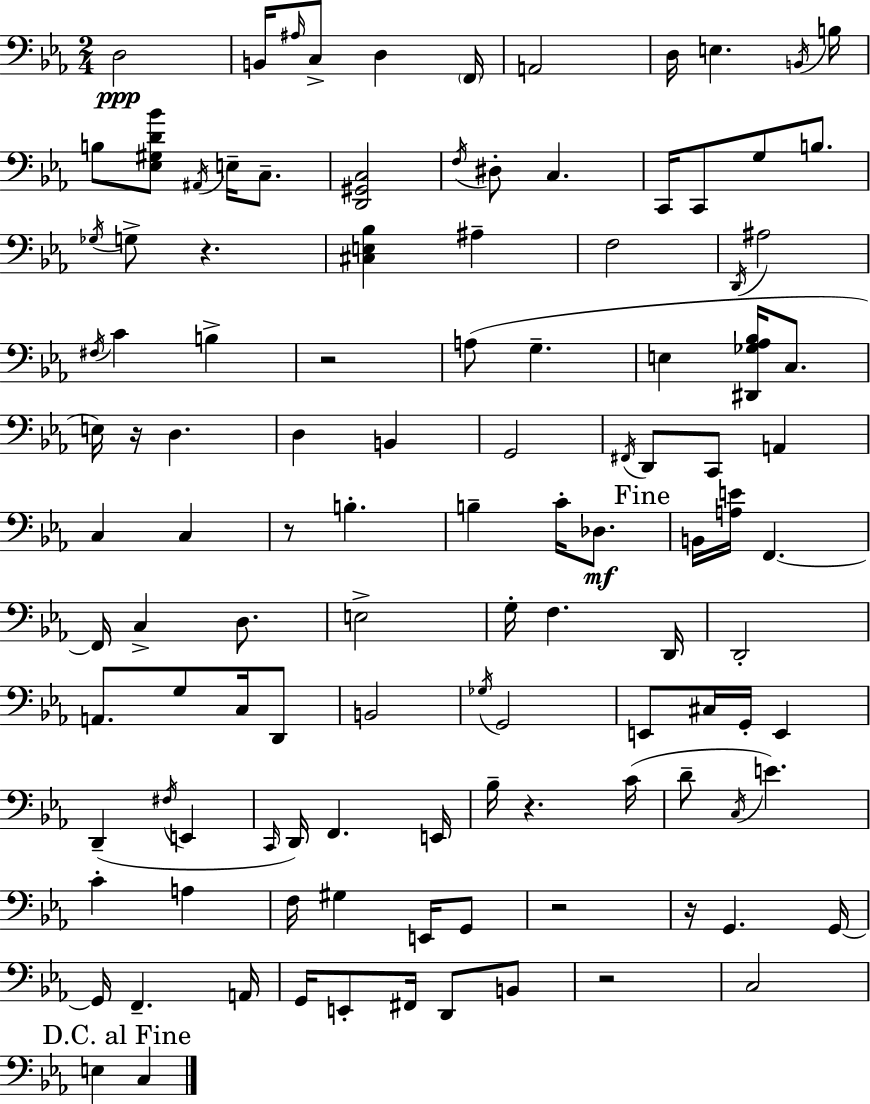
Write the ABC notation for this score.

X:1
T:
M:2/4
L:1/8
K:Cm clef=bass
!ppp!D,4 | =B,,/2 {^A,/2} !accent!C, D,2 F,,/2 | =A,,4 | D,/2 =E,3 {/=B,,/2} =B,/2 |
=B, [E,^G,D_B] {/^A,,/2} !tenuto!=E,/2 !tenuto!C,3/2 | [D,,^G,,C,]4 | {/F,/2} .^D, C,3 | C,,/2 C,, G, =B,3/2 |
{/_G,/2} !accent!=G, z3 | [^C,=E,B,]2 !tenuto!^A,2 | F,4 | {/D,,/2} ^A,4 |
{/^F,/2} C2 !accent!=B,2 | z4 | (=A, !tenuto!G,3 | =E,2 [^D,,_G,A,B,]/2 C,3/2 |
=E,/2) z/2 D,3 | D,2 =B,,2 | G,,4 | {/^F,,/2} D,, C,, =A,,2 |
C,2 C,2 | z .=B,3 | !tenuto!=B,2 .C/2 !mf!_D,3/2 "^Fine"| =B,,/2 [=A,=E]/2 F,,3- |
F,,/2 !accent!C,2 D,3/2 | !accent!=E,4 | .G,/2 F,3 D,,/2 | .D,,4 |
=A,,3/2 G, C,/2 D,, | =B,,4 | {/_G,/2} =G,,4 | =E,, ^C,/2 .G,,/2 =E,,2 |
(!tenuto!D,,2 {/^F,/2} =E,,2 | {C,,/2} D,,/2) F,,3 =E,,/2 | !tenuto!B,/2 z3 (C/2 | !tenuto!D {/C,/2} =E3) |
.C2 =A,2 | F,/2 ^G,2 =E,,/2 =G,, | z4 | z/2 G,,3 G,,/2- |
G,,/2 !tenuto!F,,3 =A,,/2 | G,,/2 .=E,, ^F,,/2 D,, =B,, | z4 | C,4 |
=E,2 C,2 "^D.C. al Fine"|]